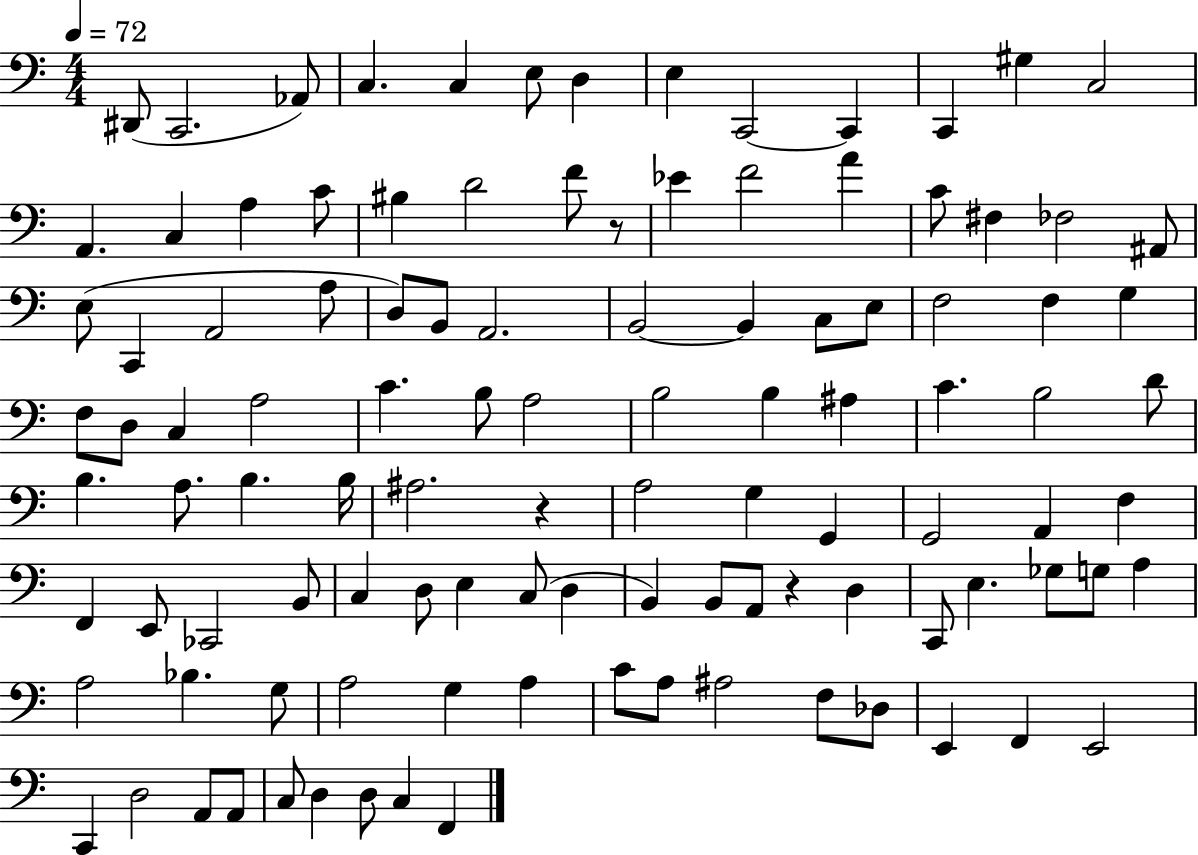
X:1
T:
M:4/4
L:1/8
Q:1/4=72
K:C clef=bass
(^D,, C,,6 _A,,) | C,3 C,2 E, D,2 | E,2 C,,4- C,,2 | C,,2 ^G,2 C,4 |
A,,3 C,2 A,2 C | ^B,2 D4 F z | _E2 F4 A2 | C ^F,2 _F,4 ^A,, |
(E, C,,2 A,,4 A, | D,) B,, A,,6 | B,,4- B,,2 C, E, | F,4 F,2 G,2 |
F, D, C,2 A,4 | C3 B, A,4 | B,4 B,2 ^A,2 | C3 B,4 D |
B,3 A,3/2 B,3 B,/2 | ^A,6 z2 | A,4 G,2 G,,2 | G,,4 A,,2 F,2 |
F,,2 E,, _C,,4 B,, | C,2 D, E,2 (C, D,2 | B,,2) B,, A,, z2 D,2 | C,, E,3 _G, =G, A,2 |
A,4 _B,3 G, | A,4 G,2 A,2 | C A, ^A,4 F, _D, | E,,2 F,,2 E,,4 |
C,,2 D,4 A,, A,, | C, D,2 D, C,2 F,,2 |]